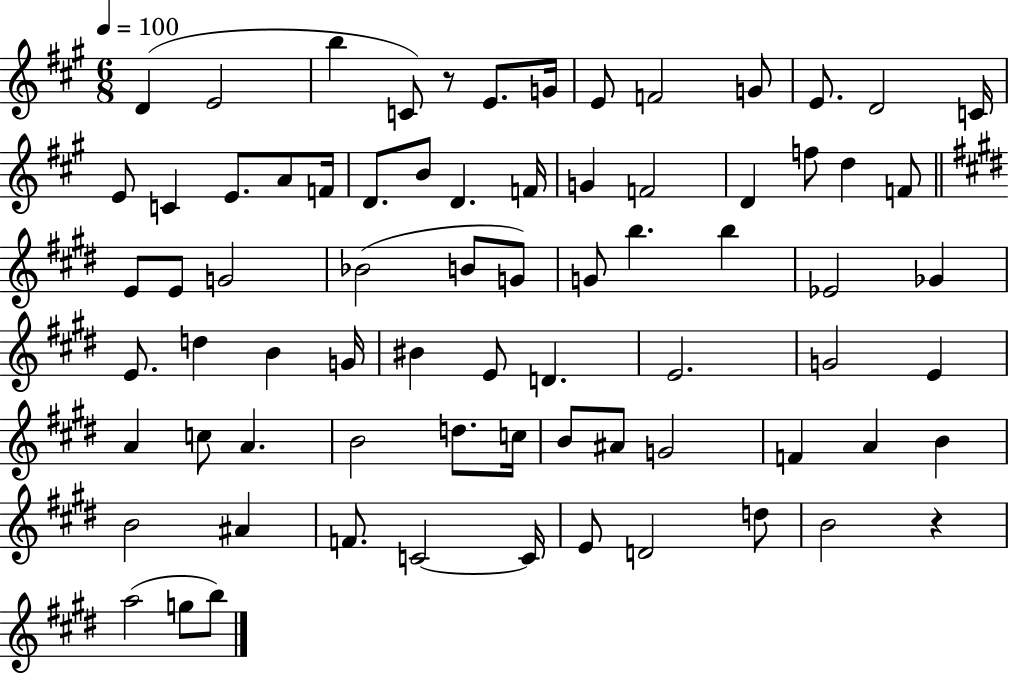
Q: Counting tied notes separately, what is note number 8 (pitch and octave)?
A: F4